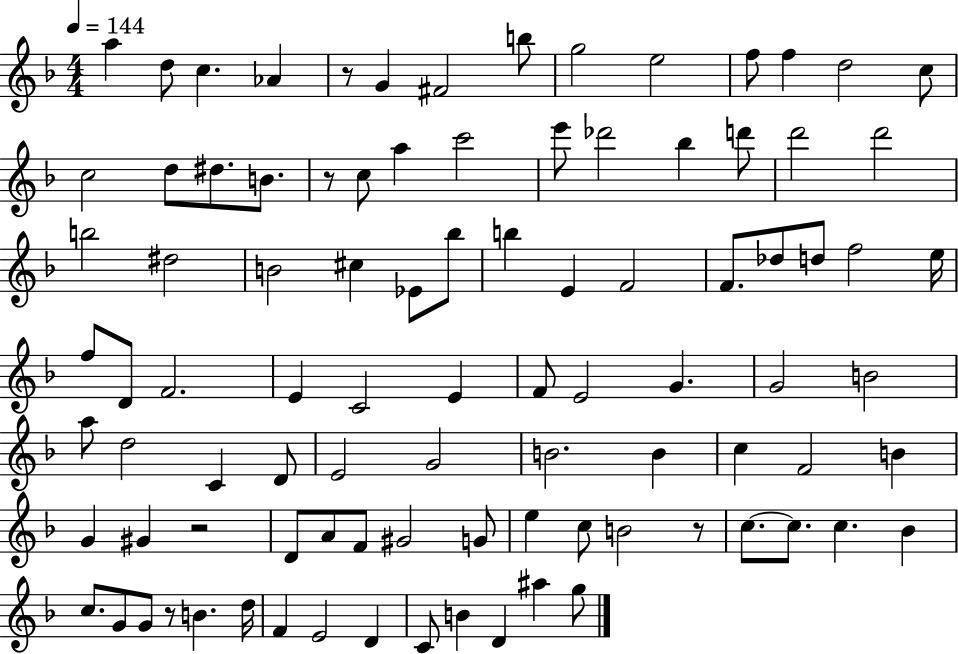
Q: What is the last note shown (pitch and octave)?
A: G5